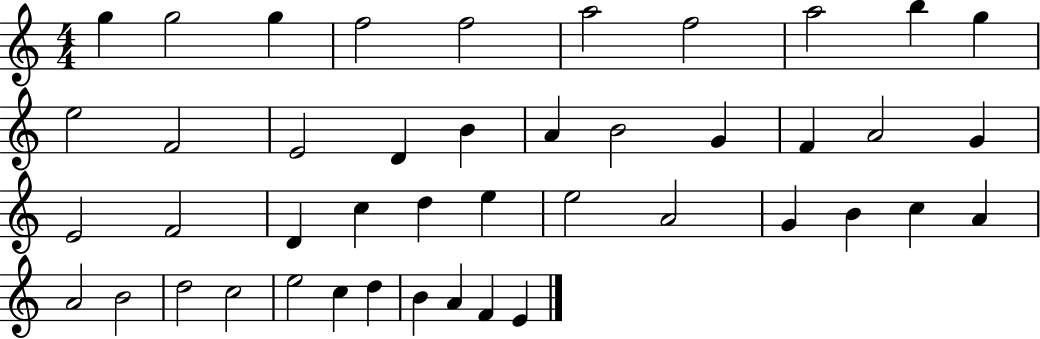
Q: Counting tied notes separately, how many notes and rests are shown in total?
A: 44